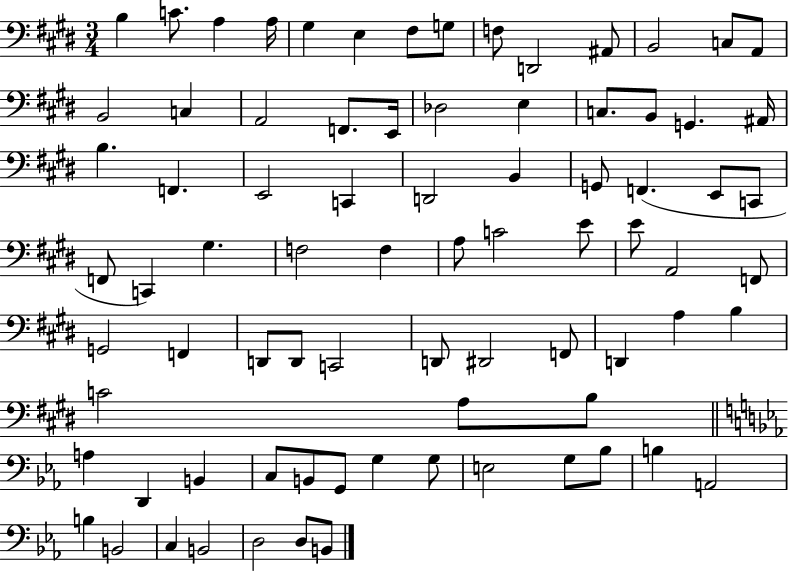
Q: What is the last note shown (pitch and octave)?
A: B2